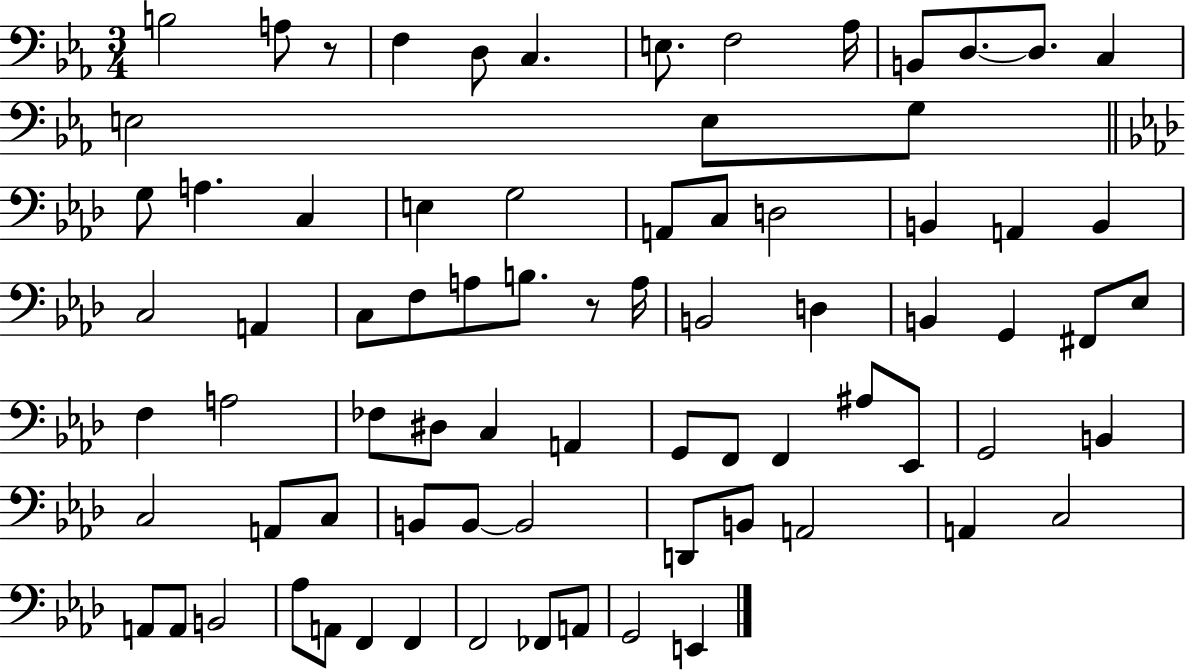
B3/h A3/e R/e F3/q D3/e C3/q. E3/e. F3/h Ab3/s B2/e D3/e. D3/e. C3/q E3/h E3/e G3/e G3/e A3/q. C3/q E3/q G3/h A2/e C3/e D3/h B2/q A2/q B2/q C3/h A2/q C3/e F3/e A3/e B3/e. R/e A3/s B2/h D3/q B2/q G2/q F#2/e Eb3/e F3/q A3/h Fb3/e D#3/e C3/q A2/q G2/e F2/e F2/q A#3/e Eb2/e G2/h B2/q C3/h A2/e C3/e B2/e B2/e B2/h D2/e B2/e A2/h A2/q C3/h A2/e A2/e B2/h Ab3/e A2/e F2/q F2/q F2/h Fb2/e A2/e G2/h E2/q